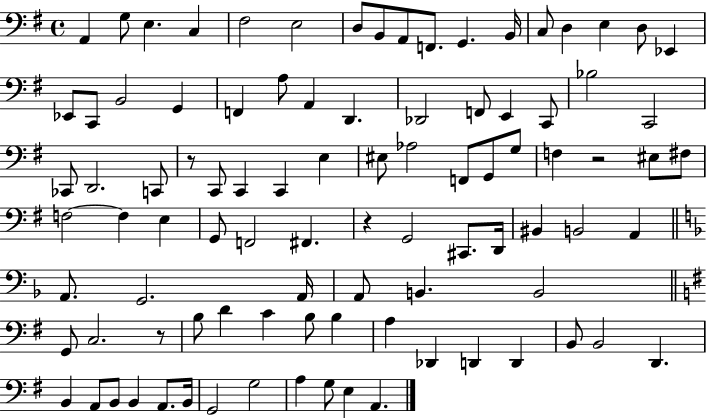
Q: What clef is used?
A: bass